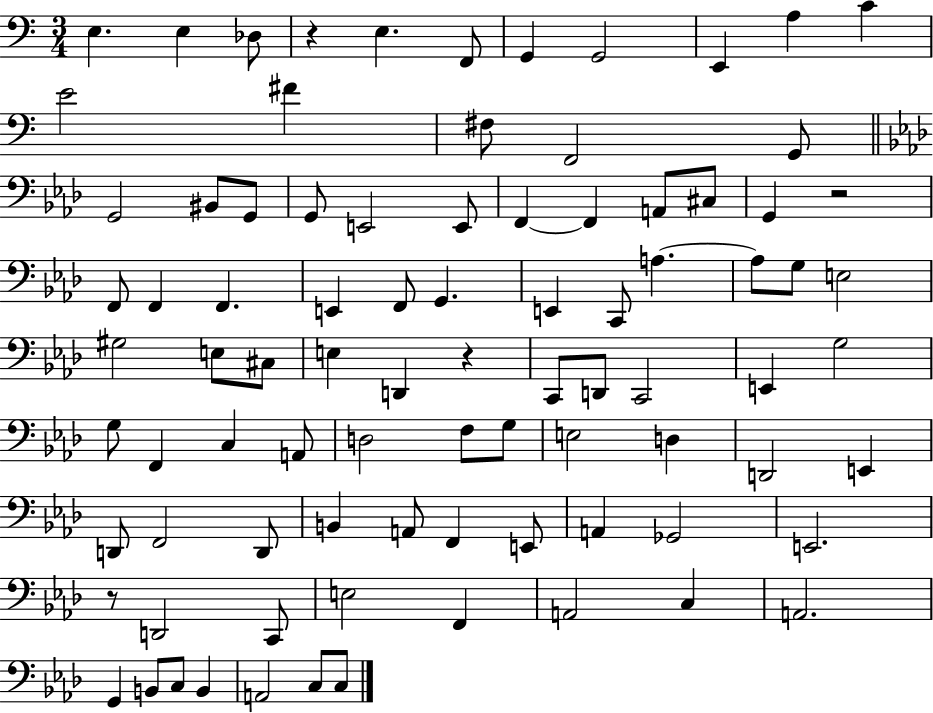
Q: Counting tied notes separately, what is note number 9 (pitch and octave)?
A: A3